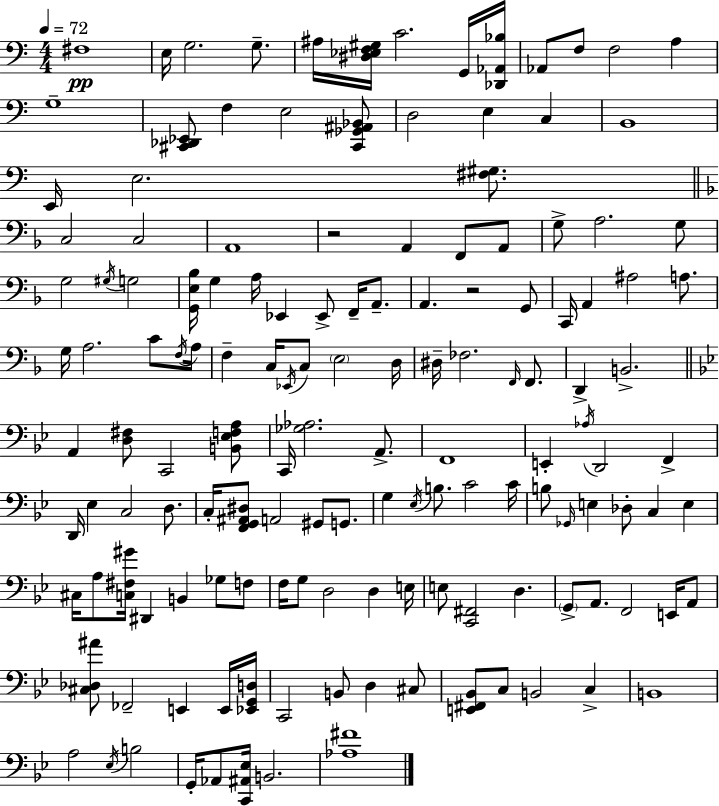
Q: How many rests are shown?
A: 2